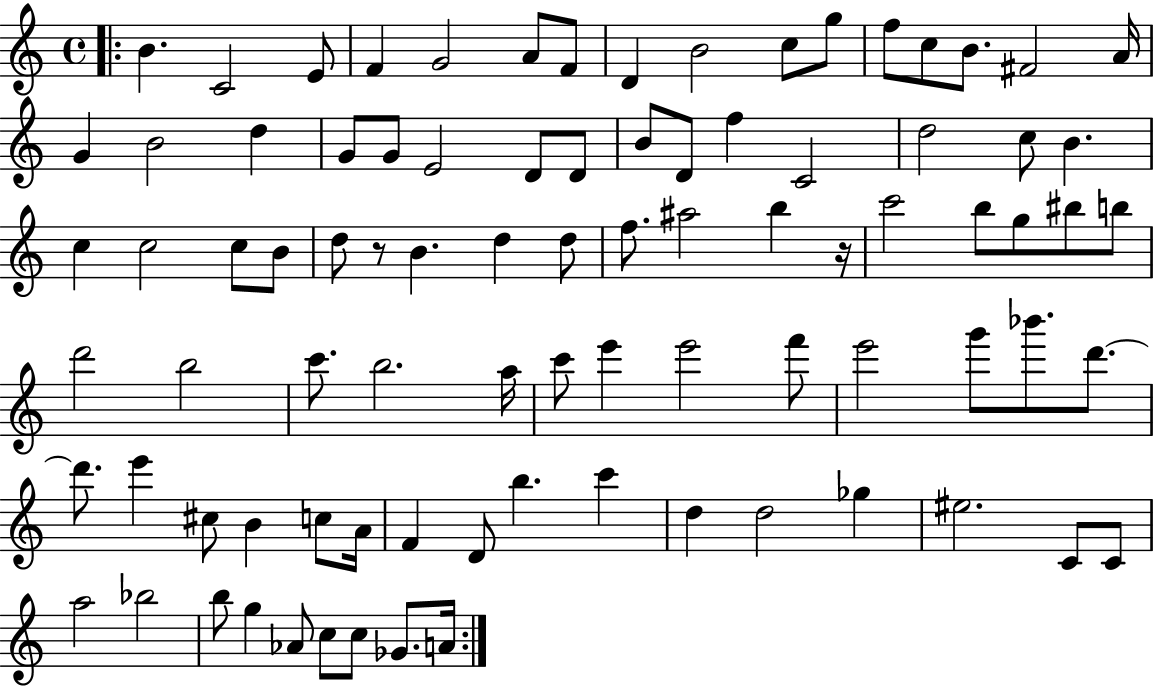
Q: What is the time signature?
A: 4/4